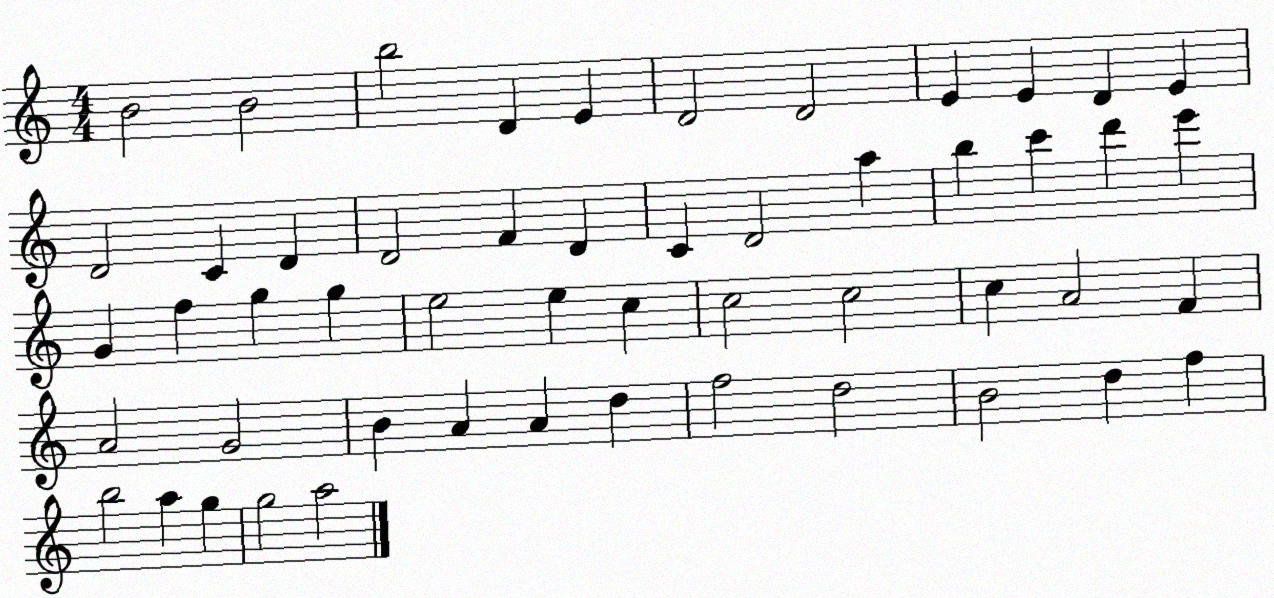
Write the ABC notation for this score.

X:1
T:
M:4/4
L:1/8
K:C
B4 B4 | b4 D2 E2 | D4 D4 | E2 E2 D2 E2 |
D4 C2 D2 | D4 F2 D2 | C2 D4 a2 | b2 c'2 d'2 e'2 |
G2 f2 g2 g2 | e4 e2 c2 | c4 c4 | c2 A4 F2 |
A4 G4 | B2 A2 A2 d2 | f4 d4 | B4 d2 f2 |
b4 a2 g2 | g4 a4 |]